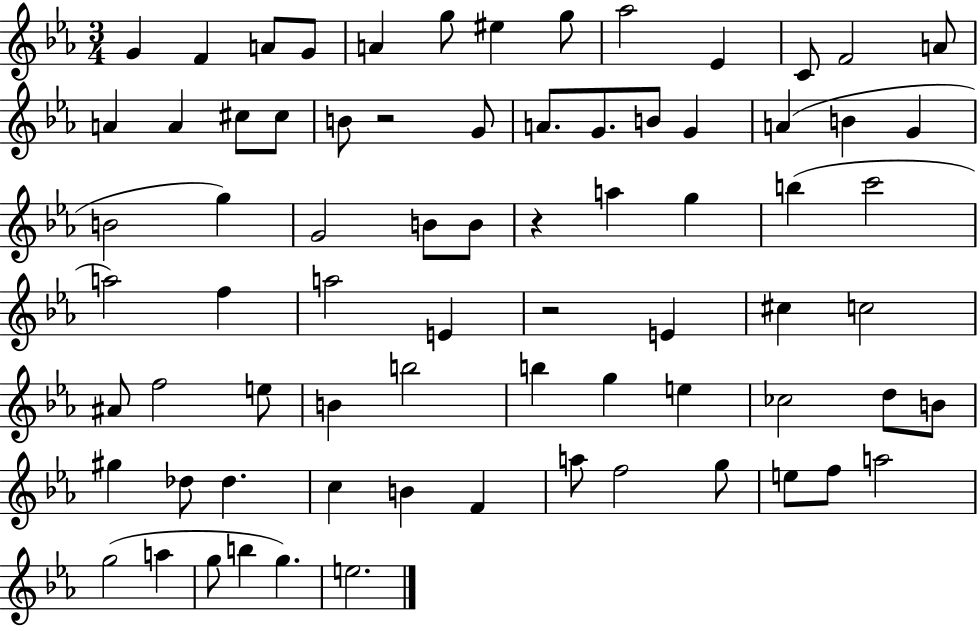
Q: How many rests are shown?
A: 3